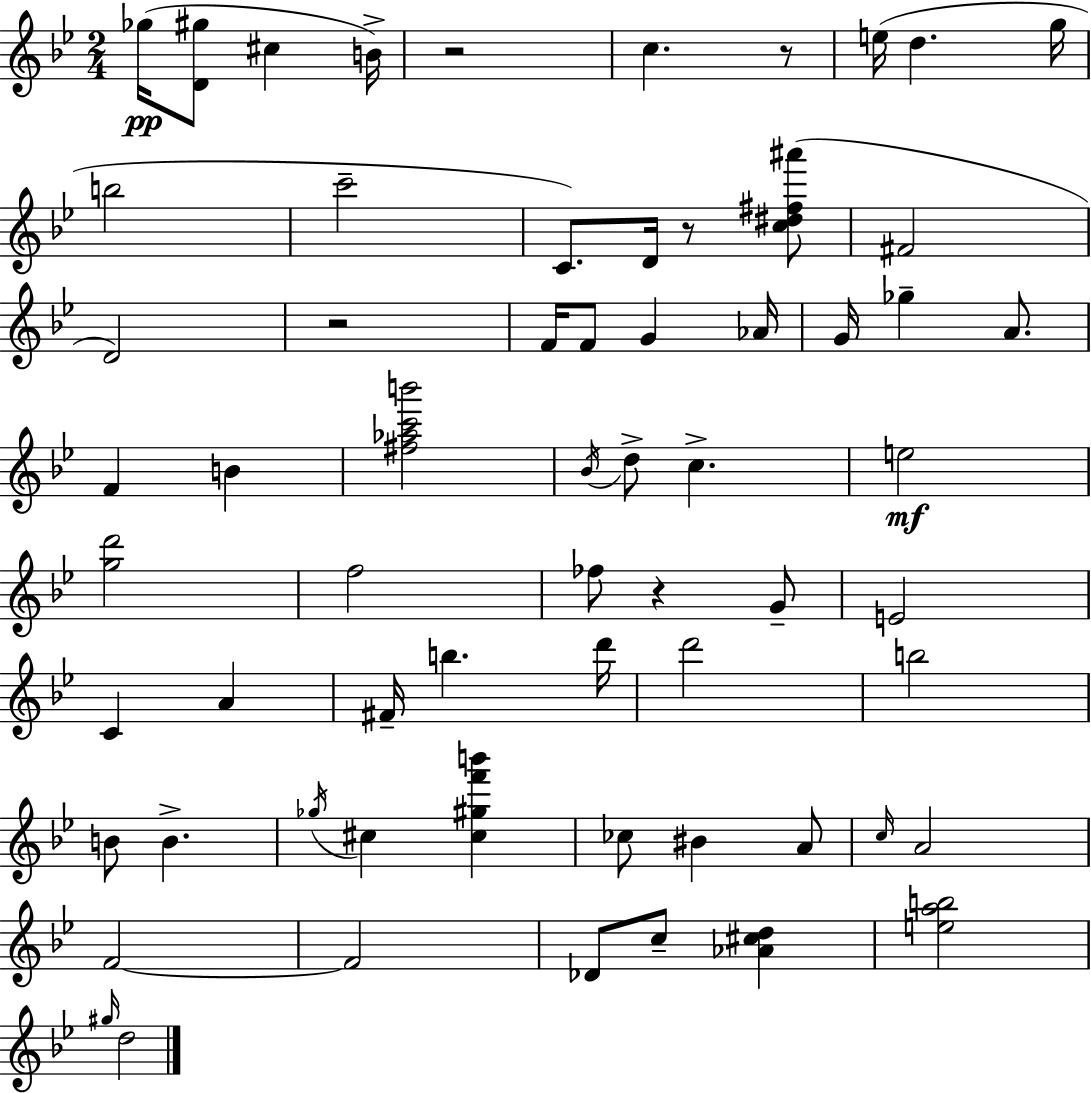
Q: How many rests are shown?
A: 5